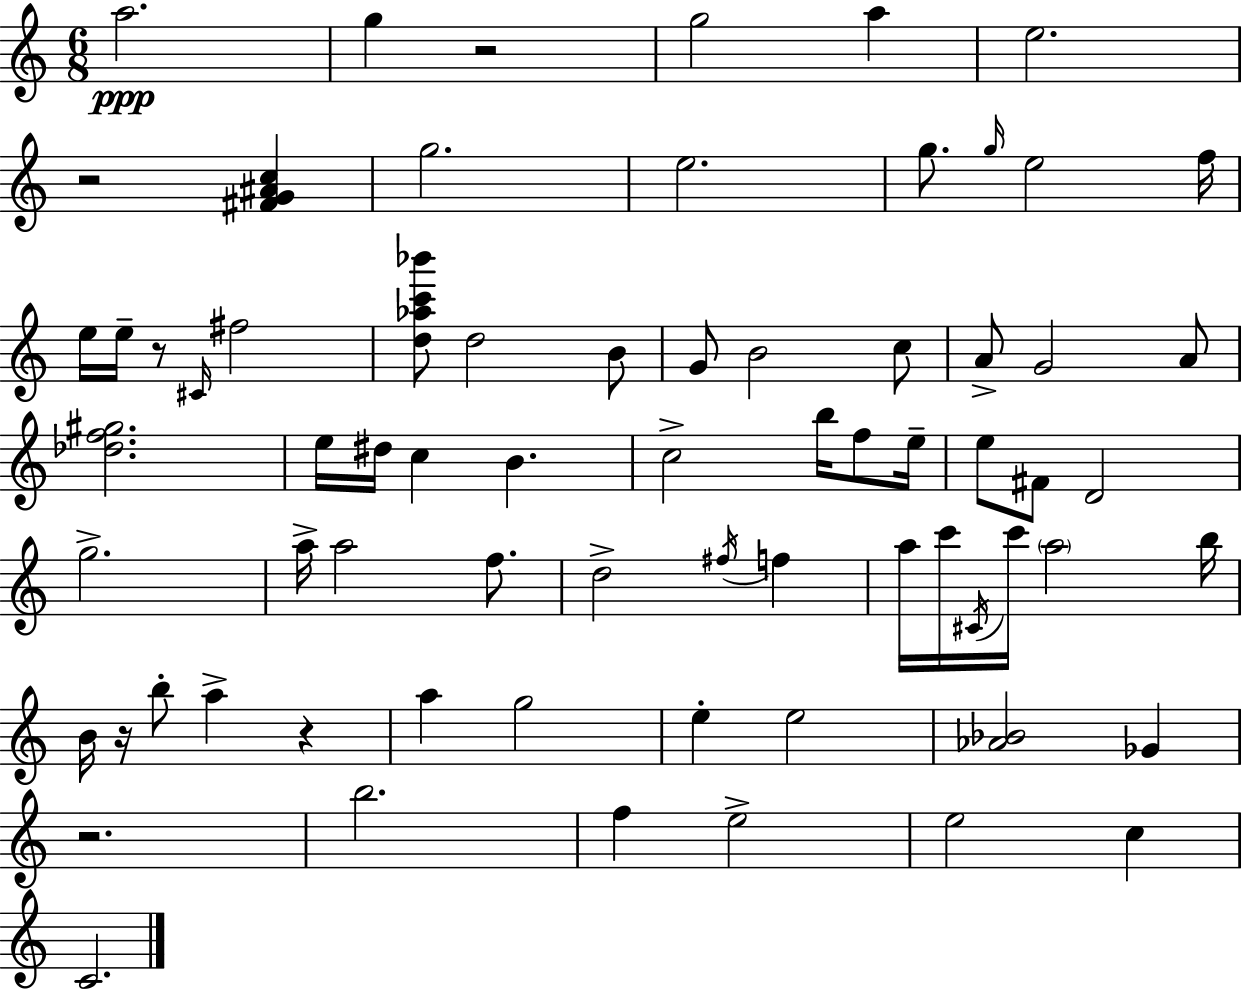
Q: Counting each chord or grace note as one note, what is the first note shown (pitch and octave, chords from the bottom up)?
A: A5